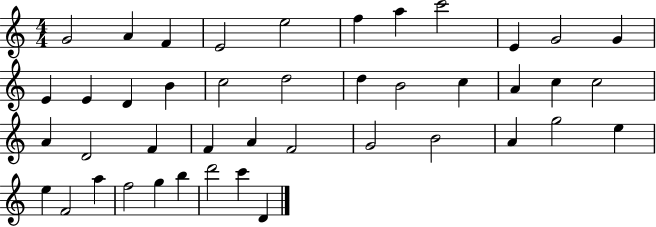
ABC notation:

X:1
T:
M:4/4
L:1/8
K:C
G4 A2 F2 | E4 e4 | f2 a2 c'4 | E2 G4 G2 |
E2 E2 D2 B2 | c4 d4 | d2 B4 c2 | A2 c2 c4 |
A2 D4 F2 | F2 A2 F4 | G4 B4 | A2 g4 e2 |
e2 F4 a2 | f4 g2 b2 | d'4 c'2 D2 |]